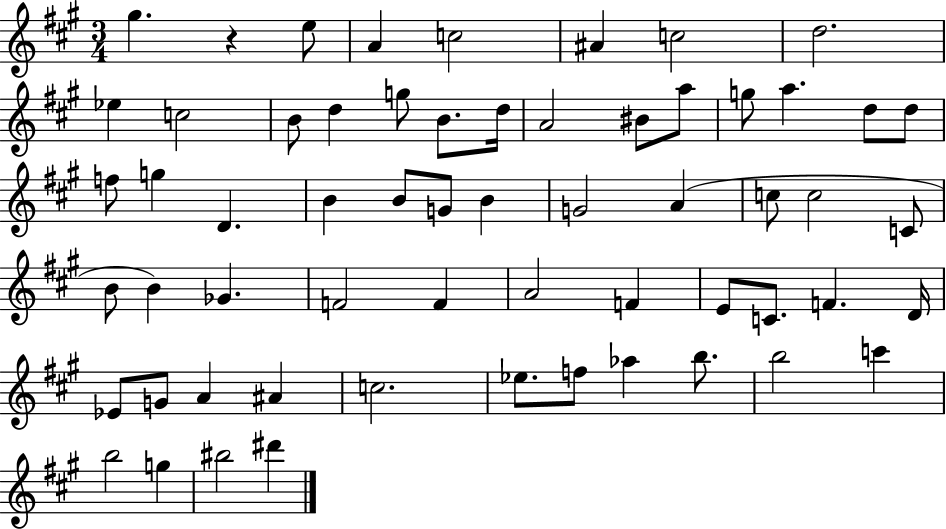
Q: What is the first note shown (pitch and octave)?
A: G#5